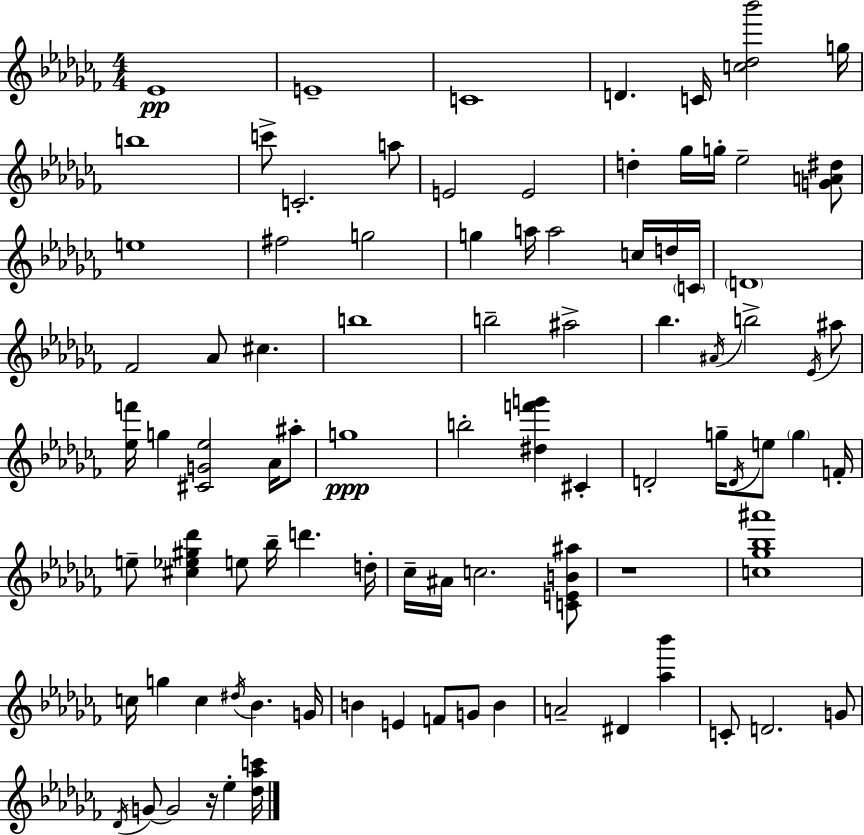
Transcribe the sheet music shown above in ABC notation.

X:1
T:
M:4/4
L:1/8
K:Abm
!pp!E8 | !tenuto!=E8 | =C8 | =D3 =C/2 [=c_db']4 =g/2 |
=b8 | !accent!=c' .=C6 =a | =E4 =E4 | .=d2 g/2 .=g/2 !tenuto!e4 [=G=A^d] |
=e8 | ^f4 =g4 | =g2 =a/2 =a4 =c/2 =d/2 =C/2 | =D8 |
F4 A ^c3 | =b8 | !tenuto!=b4 !accent!^a4 | b3 {/^A/2} !accent!=b4 {/E/2} ^a |
[e=f']/2 =g2 [^C=Ge]4 A/2 .^a | !ppp!=g8 | .=b4 [^d=f'=g']2 .^C2 | .=D4 !tenuto!=g/2 {/=D/2} =e =g2 .=F/2 |
!tenuto!=e [^c_e^gd']2 =e !tenuto!b/2 =d'3 .=d/2 | !tenuto!c/2 ^A/2 =c6 [=C=E=B^a] | z8 | [=cgb^a']8 |
=c/2 =g2 =c2 {/^d/2} B3 =G/2 | =B2 =E2 =F =G =B2 | !tenuto!=A4 ^D2 [_ab']2 | .=C =D6 =G |
{/D/2} =G- =G4 z/2 .e2 [da=c']/2 |]